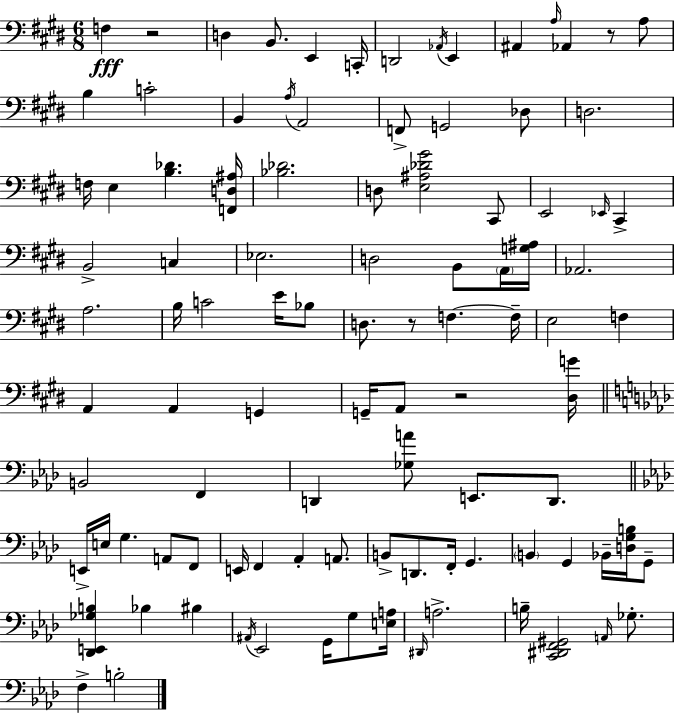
X:1
T:
M:6/8
L:1/8
K:E clef=bass
!fff!=F,2 z4 | =D,2 B,,3/2 E,,2 .=C,,/2 | =D,,4 {/_A,,/2} E,,2 | ^A,,2 {=A,/2} _A,,2 z =A, |
B,2 .=C4 | B,,2 {/A,/2} A,,4 | !accent!=F,, =G,,4 _D, | =D,6 |
=F,/2 E,2 [B,_D]3 [=F,,=D,^A,]/2 | [_B,_D]6 | =D, [E,^A,_DG]4 C,, | E,,4 {_E,,/2} !accent!C,,2 |
!accent!B,,4 =C,2 | _E,6 | =D,4 B,, A,,/2 [=G,^A,]/2 | _A,,6 |
A,6 | B,/2 =C4 E/2 _B, | =D,3/2 z =F,3- !tenuto!=F,/2 | E,4 =F,2 |
A,,2 A,,2 =G,,2 | !tenuto!=G,,/2 A,, z4 [D,=G]/2 ||
K:Ab clef=bass
=B,,4 F,,2 | =D,,2 [_G,=A] =E,,3/2 =D,,3/2 ||
K:Fm clef=bass
!accent!=E,,/2 =E,/2 G,3 =A,, F,, | =E,,/2 F,,2 .A,,2 =A,,3/2 | !accent!=B,, =D,,3/2 .F,,/2 G,,3 | =B,,2 G,,2 !tenuto!_B,,/2 [=D,G,=B,]/2 !tenuto!G,, |
[D,,=E,,_G,=B,]2 _B,2 ^B,2 | {/^A,,/2} E,,4 G,,/2 G, [=E,=A,]/2 | {^D,,/2} !accent!=A,6 | !tenuto!=B,/2 [C,,^D,,F,,^G,,]4 {=A,,/2} ._G,3/2 |
!accent!F,2 .=B,4 |]